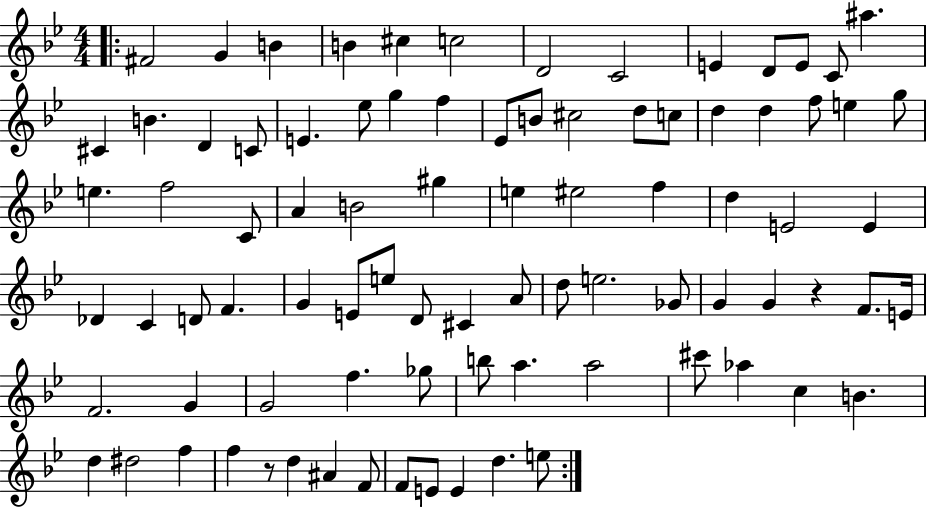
X:1
T:
M:4/4
L:1/8
K:Bb
|: ^F4 G2 =B2 | =B2 ^c2 =c4 | D4 C4 | =E2 D =E C ^a3 |
^C2 =B3 D2 =C | =E3 _e g2 f2 | E =B ^c4 d =c | d2 d2 f =e2 g |
=e3 f4 C | A2 =B4 ^g2 | =e2 ^e4 f2 | d2 =E4 =E2 |
_D2 C2 =D F3 | G2 =E =e D ^C2 A | d =e6 _G | G2 G2 z2 F3/2 =E/2 |
F6 G2 | G4 f3 _g | =b a3 a4 | ^c' _a2 =c2 =B3 |
d2 ^d4 f2 | f2 z d2 ^A2 F | F =E =E2 d3 =e :|